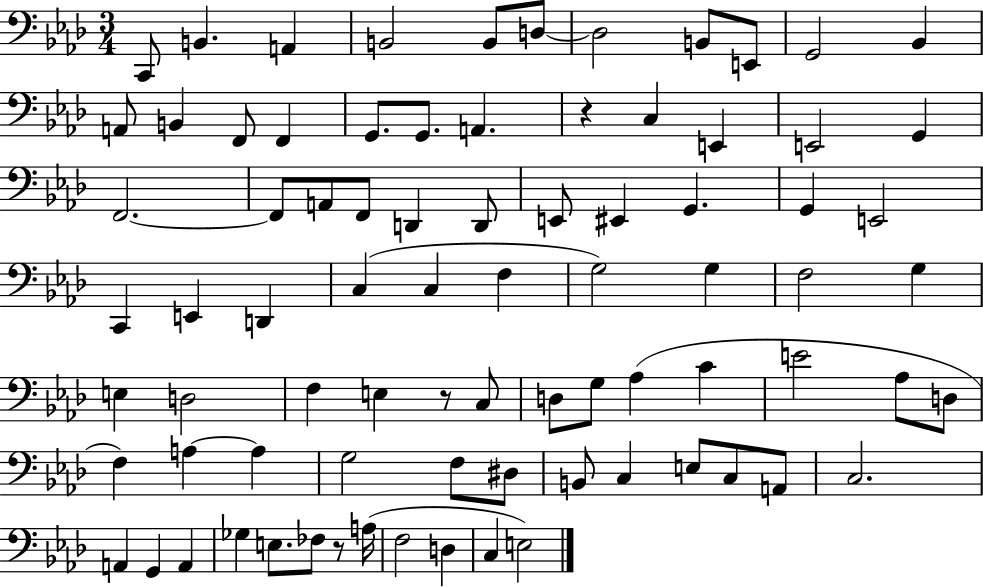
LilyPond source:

{
  \clef bass
  \numericTimeSignature
  \time 3/4
  \key aes \major
  c,8 b,4. a,4 | b,2 b,8 d8~ | d2 b,8 e,8 | g,2 bes,4 | \break a,8 b,4 f,8 f,4 | g,8. g,8. a,4. | r4 c4 e,4 | e,2 g,4 | \break f,2.~ | f,8 a,8 f,8 d,4 d,8 | e,8 eis,4 g,4. | g,4 e,2 | \break c,4 e,4 d,4 | c4( c4 f4 | g2) g4 | f2 g4 | \break e4 d2 | f4 e4 r8 c8 | d8 g8 aes4( c'4 | e'2 aes8 d8 | \break f4) a4~ a4 | g2 f8 dis8 | b,8 c4 e8 c8 a,8 | c2. | \break a,4 g,4 a,4 | ges4 e8. fes8 r8 a16( | f2 d4 | c4 e2) | \break \bar "|."
}